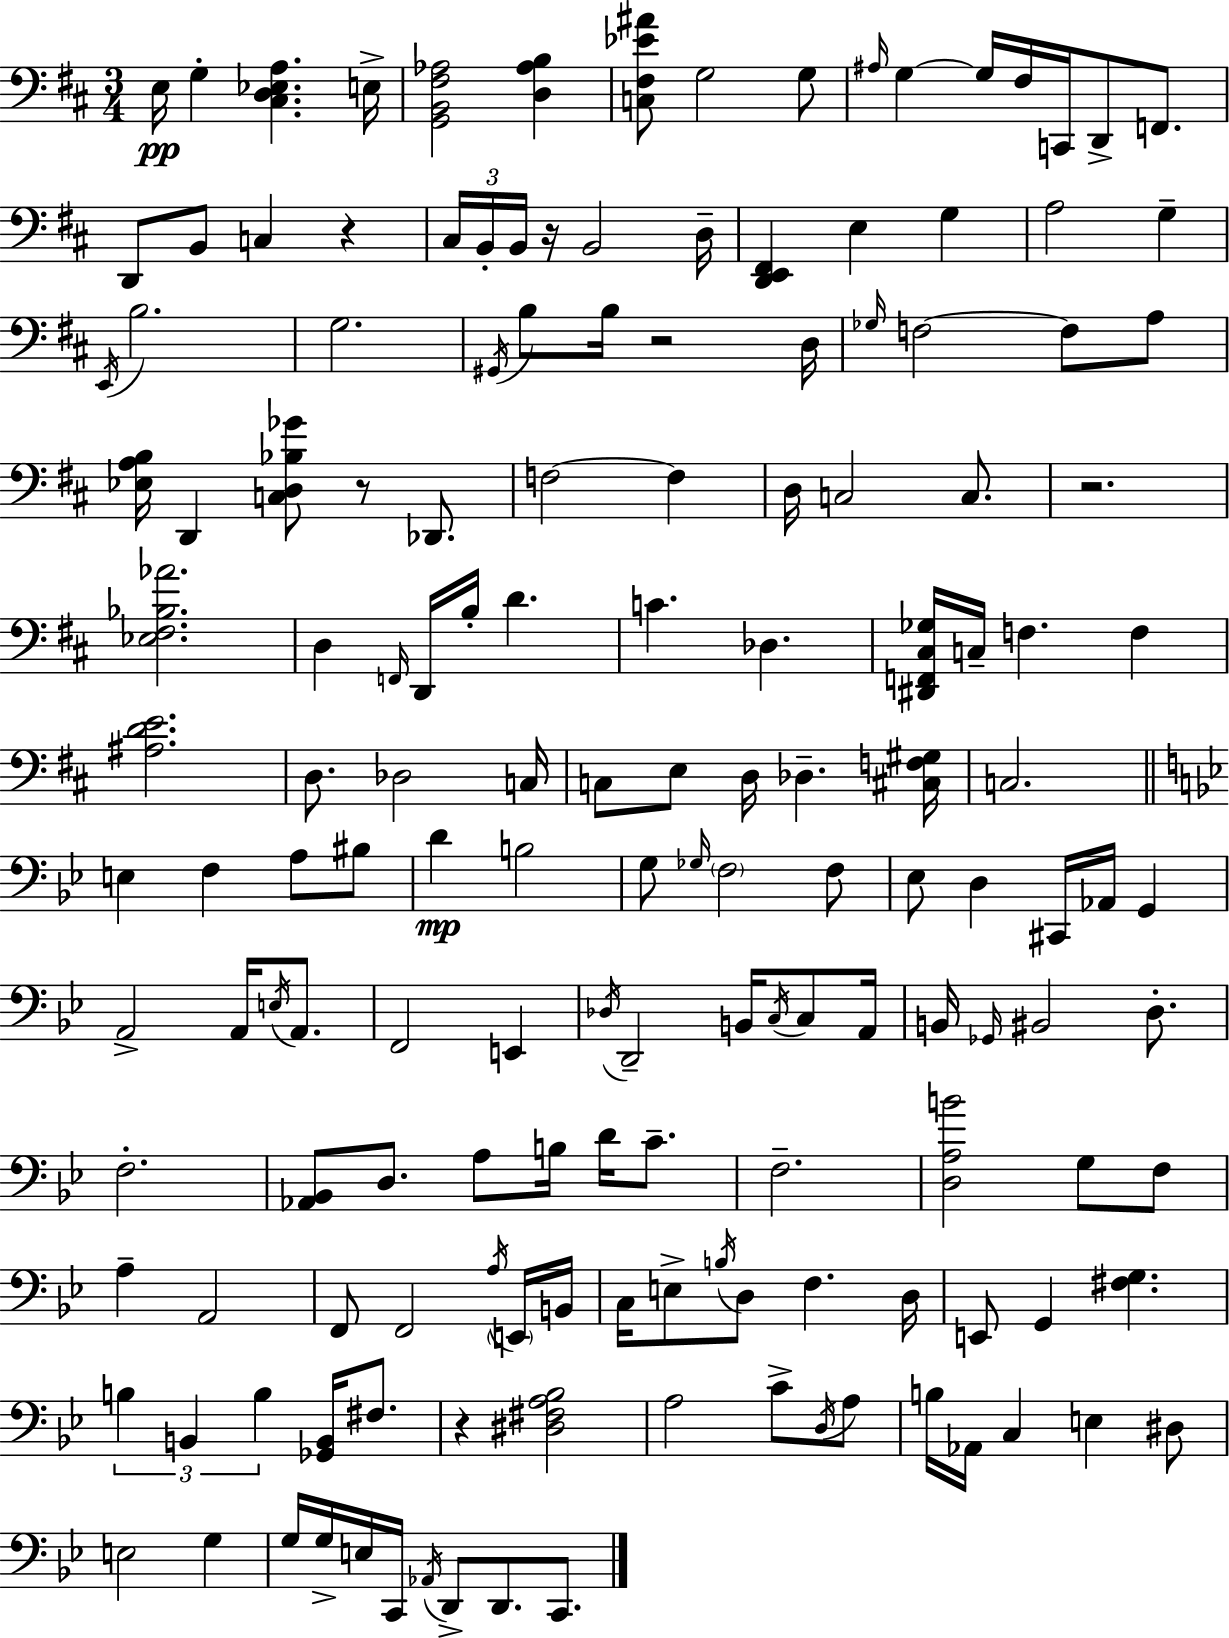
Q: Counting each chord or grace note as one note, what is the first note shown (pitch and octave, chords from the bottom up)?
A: E3